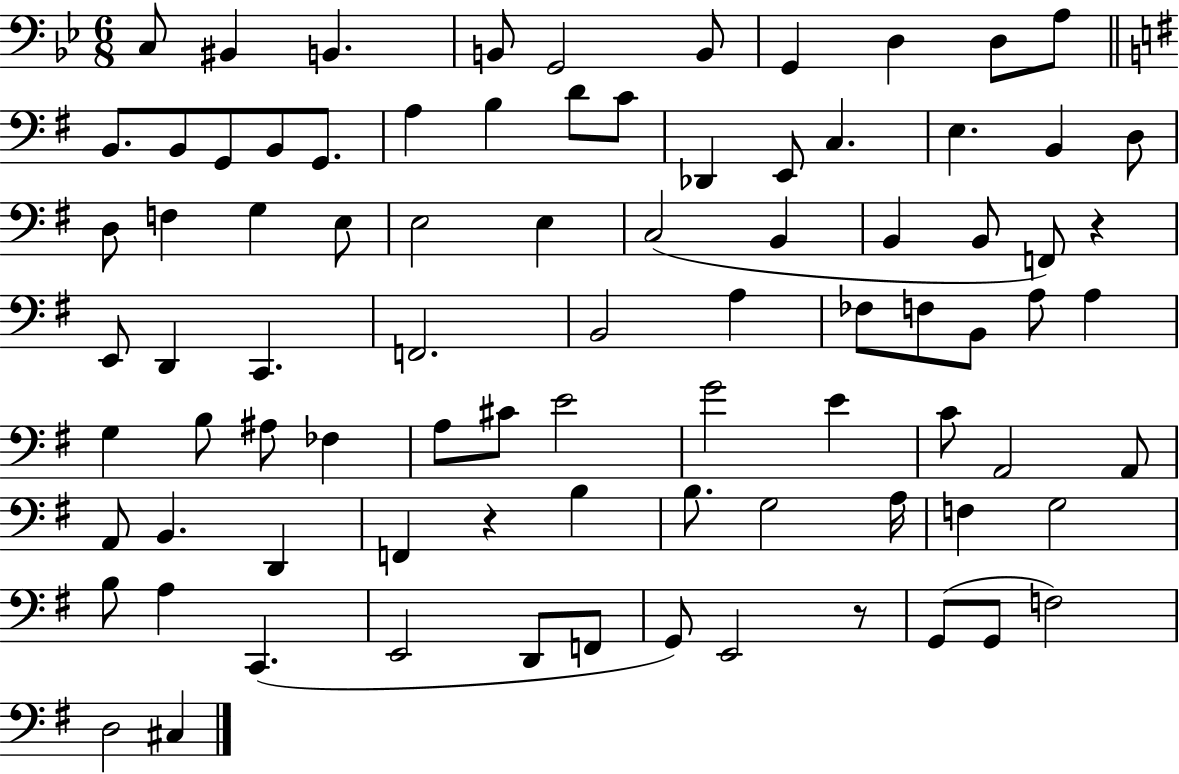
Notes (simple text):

C3/e B#2/q B2/q. B2/e G2/h B2/e G2/q D3/q D3/e A3/e B2/e. B2/e G2/e B2/e G2/e. A3/q B3/q D4/e C4/e Db2/q E2/e C3/q. E3/q. B2/q D3/e D3/e F3/q G3/q E3/e E3/h E3/q C3/h B2/q B2/q B2/e F2/e R/q E2/e D2/q C2/q. F2/h. B2/h A3/q Fb3/e F3/e B2/e A3/e A3/q G3/q B3/e A#3/e Fb3/q A3/e C#4/e E4/h G4/h E4/q C4/e A2/h A2/e A2/e B2/q. D2/q F2/q R/q B3/q B3/e. G3/h A3/s F3/q G3/h B3/e A3/q C2/q. E2/h D2/e F2/e G2/e E2/h R/e G2/e G2/e F3/h D3/h C#3/q